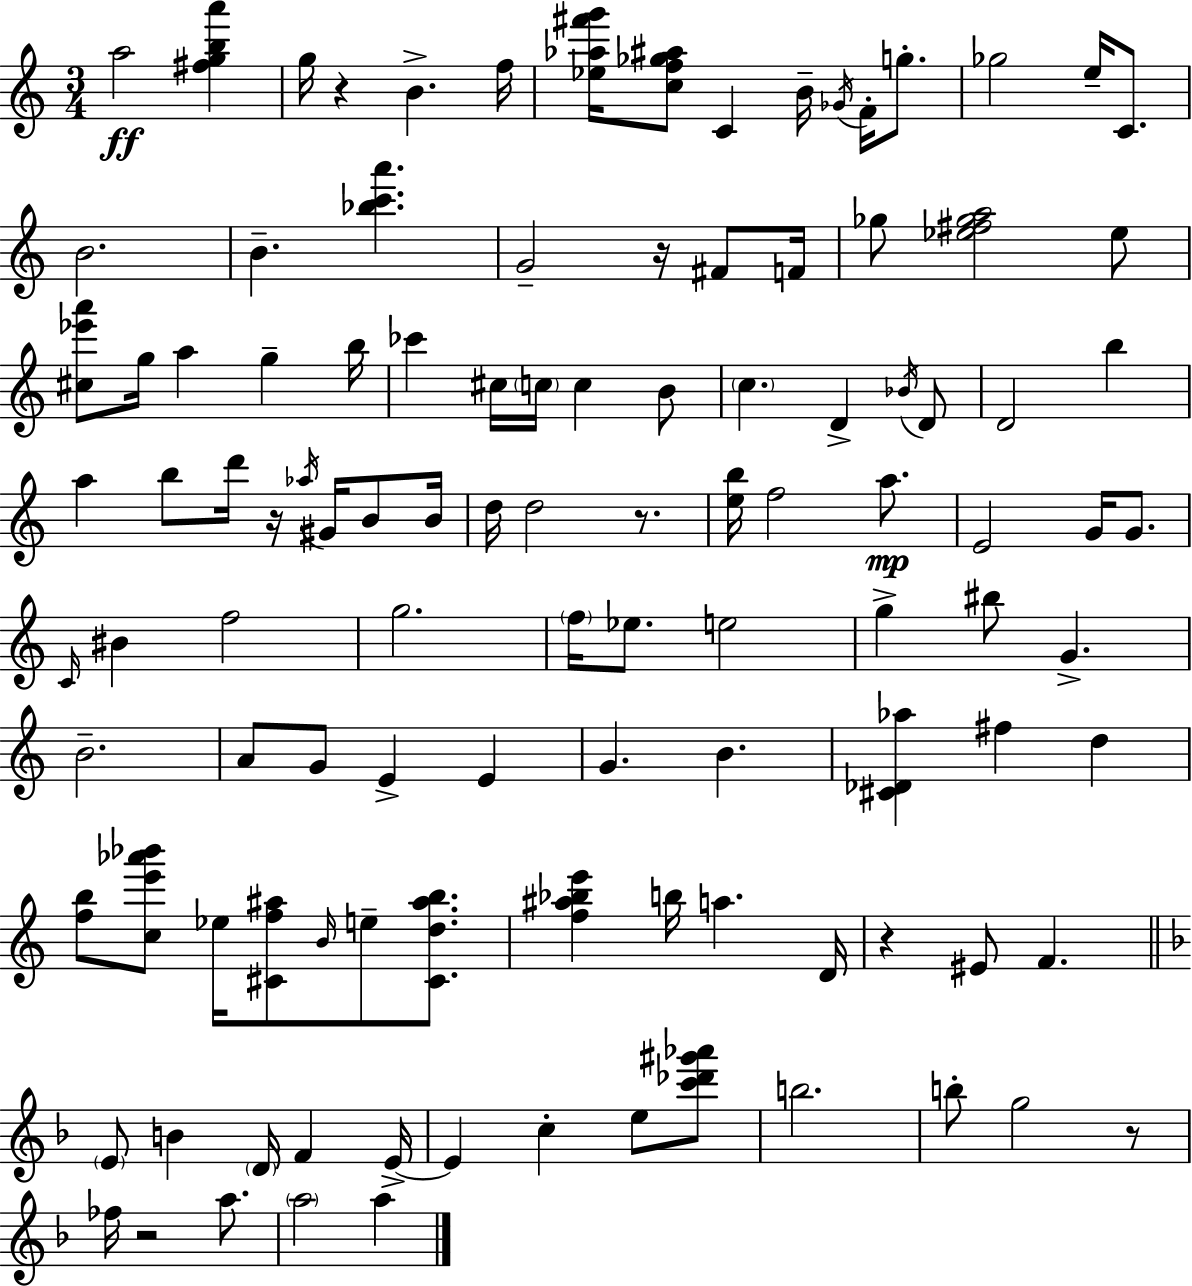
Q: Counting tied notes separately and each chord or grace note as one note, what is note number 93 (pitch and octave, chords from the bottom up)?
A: E4